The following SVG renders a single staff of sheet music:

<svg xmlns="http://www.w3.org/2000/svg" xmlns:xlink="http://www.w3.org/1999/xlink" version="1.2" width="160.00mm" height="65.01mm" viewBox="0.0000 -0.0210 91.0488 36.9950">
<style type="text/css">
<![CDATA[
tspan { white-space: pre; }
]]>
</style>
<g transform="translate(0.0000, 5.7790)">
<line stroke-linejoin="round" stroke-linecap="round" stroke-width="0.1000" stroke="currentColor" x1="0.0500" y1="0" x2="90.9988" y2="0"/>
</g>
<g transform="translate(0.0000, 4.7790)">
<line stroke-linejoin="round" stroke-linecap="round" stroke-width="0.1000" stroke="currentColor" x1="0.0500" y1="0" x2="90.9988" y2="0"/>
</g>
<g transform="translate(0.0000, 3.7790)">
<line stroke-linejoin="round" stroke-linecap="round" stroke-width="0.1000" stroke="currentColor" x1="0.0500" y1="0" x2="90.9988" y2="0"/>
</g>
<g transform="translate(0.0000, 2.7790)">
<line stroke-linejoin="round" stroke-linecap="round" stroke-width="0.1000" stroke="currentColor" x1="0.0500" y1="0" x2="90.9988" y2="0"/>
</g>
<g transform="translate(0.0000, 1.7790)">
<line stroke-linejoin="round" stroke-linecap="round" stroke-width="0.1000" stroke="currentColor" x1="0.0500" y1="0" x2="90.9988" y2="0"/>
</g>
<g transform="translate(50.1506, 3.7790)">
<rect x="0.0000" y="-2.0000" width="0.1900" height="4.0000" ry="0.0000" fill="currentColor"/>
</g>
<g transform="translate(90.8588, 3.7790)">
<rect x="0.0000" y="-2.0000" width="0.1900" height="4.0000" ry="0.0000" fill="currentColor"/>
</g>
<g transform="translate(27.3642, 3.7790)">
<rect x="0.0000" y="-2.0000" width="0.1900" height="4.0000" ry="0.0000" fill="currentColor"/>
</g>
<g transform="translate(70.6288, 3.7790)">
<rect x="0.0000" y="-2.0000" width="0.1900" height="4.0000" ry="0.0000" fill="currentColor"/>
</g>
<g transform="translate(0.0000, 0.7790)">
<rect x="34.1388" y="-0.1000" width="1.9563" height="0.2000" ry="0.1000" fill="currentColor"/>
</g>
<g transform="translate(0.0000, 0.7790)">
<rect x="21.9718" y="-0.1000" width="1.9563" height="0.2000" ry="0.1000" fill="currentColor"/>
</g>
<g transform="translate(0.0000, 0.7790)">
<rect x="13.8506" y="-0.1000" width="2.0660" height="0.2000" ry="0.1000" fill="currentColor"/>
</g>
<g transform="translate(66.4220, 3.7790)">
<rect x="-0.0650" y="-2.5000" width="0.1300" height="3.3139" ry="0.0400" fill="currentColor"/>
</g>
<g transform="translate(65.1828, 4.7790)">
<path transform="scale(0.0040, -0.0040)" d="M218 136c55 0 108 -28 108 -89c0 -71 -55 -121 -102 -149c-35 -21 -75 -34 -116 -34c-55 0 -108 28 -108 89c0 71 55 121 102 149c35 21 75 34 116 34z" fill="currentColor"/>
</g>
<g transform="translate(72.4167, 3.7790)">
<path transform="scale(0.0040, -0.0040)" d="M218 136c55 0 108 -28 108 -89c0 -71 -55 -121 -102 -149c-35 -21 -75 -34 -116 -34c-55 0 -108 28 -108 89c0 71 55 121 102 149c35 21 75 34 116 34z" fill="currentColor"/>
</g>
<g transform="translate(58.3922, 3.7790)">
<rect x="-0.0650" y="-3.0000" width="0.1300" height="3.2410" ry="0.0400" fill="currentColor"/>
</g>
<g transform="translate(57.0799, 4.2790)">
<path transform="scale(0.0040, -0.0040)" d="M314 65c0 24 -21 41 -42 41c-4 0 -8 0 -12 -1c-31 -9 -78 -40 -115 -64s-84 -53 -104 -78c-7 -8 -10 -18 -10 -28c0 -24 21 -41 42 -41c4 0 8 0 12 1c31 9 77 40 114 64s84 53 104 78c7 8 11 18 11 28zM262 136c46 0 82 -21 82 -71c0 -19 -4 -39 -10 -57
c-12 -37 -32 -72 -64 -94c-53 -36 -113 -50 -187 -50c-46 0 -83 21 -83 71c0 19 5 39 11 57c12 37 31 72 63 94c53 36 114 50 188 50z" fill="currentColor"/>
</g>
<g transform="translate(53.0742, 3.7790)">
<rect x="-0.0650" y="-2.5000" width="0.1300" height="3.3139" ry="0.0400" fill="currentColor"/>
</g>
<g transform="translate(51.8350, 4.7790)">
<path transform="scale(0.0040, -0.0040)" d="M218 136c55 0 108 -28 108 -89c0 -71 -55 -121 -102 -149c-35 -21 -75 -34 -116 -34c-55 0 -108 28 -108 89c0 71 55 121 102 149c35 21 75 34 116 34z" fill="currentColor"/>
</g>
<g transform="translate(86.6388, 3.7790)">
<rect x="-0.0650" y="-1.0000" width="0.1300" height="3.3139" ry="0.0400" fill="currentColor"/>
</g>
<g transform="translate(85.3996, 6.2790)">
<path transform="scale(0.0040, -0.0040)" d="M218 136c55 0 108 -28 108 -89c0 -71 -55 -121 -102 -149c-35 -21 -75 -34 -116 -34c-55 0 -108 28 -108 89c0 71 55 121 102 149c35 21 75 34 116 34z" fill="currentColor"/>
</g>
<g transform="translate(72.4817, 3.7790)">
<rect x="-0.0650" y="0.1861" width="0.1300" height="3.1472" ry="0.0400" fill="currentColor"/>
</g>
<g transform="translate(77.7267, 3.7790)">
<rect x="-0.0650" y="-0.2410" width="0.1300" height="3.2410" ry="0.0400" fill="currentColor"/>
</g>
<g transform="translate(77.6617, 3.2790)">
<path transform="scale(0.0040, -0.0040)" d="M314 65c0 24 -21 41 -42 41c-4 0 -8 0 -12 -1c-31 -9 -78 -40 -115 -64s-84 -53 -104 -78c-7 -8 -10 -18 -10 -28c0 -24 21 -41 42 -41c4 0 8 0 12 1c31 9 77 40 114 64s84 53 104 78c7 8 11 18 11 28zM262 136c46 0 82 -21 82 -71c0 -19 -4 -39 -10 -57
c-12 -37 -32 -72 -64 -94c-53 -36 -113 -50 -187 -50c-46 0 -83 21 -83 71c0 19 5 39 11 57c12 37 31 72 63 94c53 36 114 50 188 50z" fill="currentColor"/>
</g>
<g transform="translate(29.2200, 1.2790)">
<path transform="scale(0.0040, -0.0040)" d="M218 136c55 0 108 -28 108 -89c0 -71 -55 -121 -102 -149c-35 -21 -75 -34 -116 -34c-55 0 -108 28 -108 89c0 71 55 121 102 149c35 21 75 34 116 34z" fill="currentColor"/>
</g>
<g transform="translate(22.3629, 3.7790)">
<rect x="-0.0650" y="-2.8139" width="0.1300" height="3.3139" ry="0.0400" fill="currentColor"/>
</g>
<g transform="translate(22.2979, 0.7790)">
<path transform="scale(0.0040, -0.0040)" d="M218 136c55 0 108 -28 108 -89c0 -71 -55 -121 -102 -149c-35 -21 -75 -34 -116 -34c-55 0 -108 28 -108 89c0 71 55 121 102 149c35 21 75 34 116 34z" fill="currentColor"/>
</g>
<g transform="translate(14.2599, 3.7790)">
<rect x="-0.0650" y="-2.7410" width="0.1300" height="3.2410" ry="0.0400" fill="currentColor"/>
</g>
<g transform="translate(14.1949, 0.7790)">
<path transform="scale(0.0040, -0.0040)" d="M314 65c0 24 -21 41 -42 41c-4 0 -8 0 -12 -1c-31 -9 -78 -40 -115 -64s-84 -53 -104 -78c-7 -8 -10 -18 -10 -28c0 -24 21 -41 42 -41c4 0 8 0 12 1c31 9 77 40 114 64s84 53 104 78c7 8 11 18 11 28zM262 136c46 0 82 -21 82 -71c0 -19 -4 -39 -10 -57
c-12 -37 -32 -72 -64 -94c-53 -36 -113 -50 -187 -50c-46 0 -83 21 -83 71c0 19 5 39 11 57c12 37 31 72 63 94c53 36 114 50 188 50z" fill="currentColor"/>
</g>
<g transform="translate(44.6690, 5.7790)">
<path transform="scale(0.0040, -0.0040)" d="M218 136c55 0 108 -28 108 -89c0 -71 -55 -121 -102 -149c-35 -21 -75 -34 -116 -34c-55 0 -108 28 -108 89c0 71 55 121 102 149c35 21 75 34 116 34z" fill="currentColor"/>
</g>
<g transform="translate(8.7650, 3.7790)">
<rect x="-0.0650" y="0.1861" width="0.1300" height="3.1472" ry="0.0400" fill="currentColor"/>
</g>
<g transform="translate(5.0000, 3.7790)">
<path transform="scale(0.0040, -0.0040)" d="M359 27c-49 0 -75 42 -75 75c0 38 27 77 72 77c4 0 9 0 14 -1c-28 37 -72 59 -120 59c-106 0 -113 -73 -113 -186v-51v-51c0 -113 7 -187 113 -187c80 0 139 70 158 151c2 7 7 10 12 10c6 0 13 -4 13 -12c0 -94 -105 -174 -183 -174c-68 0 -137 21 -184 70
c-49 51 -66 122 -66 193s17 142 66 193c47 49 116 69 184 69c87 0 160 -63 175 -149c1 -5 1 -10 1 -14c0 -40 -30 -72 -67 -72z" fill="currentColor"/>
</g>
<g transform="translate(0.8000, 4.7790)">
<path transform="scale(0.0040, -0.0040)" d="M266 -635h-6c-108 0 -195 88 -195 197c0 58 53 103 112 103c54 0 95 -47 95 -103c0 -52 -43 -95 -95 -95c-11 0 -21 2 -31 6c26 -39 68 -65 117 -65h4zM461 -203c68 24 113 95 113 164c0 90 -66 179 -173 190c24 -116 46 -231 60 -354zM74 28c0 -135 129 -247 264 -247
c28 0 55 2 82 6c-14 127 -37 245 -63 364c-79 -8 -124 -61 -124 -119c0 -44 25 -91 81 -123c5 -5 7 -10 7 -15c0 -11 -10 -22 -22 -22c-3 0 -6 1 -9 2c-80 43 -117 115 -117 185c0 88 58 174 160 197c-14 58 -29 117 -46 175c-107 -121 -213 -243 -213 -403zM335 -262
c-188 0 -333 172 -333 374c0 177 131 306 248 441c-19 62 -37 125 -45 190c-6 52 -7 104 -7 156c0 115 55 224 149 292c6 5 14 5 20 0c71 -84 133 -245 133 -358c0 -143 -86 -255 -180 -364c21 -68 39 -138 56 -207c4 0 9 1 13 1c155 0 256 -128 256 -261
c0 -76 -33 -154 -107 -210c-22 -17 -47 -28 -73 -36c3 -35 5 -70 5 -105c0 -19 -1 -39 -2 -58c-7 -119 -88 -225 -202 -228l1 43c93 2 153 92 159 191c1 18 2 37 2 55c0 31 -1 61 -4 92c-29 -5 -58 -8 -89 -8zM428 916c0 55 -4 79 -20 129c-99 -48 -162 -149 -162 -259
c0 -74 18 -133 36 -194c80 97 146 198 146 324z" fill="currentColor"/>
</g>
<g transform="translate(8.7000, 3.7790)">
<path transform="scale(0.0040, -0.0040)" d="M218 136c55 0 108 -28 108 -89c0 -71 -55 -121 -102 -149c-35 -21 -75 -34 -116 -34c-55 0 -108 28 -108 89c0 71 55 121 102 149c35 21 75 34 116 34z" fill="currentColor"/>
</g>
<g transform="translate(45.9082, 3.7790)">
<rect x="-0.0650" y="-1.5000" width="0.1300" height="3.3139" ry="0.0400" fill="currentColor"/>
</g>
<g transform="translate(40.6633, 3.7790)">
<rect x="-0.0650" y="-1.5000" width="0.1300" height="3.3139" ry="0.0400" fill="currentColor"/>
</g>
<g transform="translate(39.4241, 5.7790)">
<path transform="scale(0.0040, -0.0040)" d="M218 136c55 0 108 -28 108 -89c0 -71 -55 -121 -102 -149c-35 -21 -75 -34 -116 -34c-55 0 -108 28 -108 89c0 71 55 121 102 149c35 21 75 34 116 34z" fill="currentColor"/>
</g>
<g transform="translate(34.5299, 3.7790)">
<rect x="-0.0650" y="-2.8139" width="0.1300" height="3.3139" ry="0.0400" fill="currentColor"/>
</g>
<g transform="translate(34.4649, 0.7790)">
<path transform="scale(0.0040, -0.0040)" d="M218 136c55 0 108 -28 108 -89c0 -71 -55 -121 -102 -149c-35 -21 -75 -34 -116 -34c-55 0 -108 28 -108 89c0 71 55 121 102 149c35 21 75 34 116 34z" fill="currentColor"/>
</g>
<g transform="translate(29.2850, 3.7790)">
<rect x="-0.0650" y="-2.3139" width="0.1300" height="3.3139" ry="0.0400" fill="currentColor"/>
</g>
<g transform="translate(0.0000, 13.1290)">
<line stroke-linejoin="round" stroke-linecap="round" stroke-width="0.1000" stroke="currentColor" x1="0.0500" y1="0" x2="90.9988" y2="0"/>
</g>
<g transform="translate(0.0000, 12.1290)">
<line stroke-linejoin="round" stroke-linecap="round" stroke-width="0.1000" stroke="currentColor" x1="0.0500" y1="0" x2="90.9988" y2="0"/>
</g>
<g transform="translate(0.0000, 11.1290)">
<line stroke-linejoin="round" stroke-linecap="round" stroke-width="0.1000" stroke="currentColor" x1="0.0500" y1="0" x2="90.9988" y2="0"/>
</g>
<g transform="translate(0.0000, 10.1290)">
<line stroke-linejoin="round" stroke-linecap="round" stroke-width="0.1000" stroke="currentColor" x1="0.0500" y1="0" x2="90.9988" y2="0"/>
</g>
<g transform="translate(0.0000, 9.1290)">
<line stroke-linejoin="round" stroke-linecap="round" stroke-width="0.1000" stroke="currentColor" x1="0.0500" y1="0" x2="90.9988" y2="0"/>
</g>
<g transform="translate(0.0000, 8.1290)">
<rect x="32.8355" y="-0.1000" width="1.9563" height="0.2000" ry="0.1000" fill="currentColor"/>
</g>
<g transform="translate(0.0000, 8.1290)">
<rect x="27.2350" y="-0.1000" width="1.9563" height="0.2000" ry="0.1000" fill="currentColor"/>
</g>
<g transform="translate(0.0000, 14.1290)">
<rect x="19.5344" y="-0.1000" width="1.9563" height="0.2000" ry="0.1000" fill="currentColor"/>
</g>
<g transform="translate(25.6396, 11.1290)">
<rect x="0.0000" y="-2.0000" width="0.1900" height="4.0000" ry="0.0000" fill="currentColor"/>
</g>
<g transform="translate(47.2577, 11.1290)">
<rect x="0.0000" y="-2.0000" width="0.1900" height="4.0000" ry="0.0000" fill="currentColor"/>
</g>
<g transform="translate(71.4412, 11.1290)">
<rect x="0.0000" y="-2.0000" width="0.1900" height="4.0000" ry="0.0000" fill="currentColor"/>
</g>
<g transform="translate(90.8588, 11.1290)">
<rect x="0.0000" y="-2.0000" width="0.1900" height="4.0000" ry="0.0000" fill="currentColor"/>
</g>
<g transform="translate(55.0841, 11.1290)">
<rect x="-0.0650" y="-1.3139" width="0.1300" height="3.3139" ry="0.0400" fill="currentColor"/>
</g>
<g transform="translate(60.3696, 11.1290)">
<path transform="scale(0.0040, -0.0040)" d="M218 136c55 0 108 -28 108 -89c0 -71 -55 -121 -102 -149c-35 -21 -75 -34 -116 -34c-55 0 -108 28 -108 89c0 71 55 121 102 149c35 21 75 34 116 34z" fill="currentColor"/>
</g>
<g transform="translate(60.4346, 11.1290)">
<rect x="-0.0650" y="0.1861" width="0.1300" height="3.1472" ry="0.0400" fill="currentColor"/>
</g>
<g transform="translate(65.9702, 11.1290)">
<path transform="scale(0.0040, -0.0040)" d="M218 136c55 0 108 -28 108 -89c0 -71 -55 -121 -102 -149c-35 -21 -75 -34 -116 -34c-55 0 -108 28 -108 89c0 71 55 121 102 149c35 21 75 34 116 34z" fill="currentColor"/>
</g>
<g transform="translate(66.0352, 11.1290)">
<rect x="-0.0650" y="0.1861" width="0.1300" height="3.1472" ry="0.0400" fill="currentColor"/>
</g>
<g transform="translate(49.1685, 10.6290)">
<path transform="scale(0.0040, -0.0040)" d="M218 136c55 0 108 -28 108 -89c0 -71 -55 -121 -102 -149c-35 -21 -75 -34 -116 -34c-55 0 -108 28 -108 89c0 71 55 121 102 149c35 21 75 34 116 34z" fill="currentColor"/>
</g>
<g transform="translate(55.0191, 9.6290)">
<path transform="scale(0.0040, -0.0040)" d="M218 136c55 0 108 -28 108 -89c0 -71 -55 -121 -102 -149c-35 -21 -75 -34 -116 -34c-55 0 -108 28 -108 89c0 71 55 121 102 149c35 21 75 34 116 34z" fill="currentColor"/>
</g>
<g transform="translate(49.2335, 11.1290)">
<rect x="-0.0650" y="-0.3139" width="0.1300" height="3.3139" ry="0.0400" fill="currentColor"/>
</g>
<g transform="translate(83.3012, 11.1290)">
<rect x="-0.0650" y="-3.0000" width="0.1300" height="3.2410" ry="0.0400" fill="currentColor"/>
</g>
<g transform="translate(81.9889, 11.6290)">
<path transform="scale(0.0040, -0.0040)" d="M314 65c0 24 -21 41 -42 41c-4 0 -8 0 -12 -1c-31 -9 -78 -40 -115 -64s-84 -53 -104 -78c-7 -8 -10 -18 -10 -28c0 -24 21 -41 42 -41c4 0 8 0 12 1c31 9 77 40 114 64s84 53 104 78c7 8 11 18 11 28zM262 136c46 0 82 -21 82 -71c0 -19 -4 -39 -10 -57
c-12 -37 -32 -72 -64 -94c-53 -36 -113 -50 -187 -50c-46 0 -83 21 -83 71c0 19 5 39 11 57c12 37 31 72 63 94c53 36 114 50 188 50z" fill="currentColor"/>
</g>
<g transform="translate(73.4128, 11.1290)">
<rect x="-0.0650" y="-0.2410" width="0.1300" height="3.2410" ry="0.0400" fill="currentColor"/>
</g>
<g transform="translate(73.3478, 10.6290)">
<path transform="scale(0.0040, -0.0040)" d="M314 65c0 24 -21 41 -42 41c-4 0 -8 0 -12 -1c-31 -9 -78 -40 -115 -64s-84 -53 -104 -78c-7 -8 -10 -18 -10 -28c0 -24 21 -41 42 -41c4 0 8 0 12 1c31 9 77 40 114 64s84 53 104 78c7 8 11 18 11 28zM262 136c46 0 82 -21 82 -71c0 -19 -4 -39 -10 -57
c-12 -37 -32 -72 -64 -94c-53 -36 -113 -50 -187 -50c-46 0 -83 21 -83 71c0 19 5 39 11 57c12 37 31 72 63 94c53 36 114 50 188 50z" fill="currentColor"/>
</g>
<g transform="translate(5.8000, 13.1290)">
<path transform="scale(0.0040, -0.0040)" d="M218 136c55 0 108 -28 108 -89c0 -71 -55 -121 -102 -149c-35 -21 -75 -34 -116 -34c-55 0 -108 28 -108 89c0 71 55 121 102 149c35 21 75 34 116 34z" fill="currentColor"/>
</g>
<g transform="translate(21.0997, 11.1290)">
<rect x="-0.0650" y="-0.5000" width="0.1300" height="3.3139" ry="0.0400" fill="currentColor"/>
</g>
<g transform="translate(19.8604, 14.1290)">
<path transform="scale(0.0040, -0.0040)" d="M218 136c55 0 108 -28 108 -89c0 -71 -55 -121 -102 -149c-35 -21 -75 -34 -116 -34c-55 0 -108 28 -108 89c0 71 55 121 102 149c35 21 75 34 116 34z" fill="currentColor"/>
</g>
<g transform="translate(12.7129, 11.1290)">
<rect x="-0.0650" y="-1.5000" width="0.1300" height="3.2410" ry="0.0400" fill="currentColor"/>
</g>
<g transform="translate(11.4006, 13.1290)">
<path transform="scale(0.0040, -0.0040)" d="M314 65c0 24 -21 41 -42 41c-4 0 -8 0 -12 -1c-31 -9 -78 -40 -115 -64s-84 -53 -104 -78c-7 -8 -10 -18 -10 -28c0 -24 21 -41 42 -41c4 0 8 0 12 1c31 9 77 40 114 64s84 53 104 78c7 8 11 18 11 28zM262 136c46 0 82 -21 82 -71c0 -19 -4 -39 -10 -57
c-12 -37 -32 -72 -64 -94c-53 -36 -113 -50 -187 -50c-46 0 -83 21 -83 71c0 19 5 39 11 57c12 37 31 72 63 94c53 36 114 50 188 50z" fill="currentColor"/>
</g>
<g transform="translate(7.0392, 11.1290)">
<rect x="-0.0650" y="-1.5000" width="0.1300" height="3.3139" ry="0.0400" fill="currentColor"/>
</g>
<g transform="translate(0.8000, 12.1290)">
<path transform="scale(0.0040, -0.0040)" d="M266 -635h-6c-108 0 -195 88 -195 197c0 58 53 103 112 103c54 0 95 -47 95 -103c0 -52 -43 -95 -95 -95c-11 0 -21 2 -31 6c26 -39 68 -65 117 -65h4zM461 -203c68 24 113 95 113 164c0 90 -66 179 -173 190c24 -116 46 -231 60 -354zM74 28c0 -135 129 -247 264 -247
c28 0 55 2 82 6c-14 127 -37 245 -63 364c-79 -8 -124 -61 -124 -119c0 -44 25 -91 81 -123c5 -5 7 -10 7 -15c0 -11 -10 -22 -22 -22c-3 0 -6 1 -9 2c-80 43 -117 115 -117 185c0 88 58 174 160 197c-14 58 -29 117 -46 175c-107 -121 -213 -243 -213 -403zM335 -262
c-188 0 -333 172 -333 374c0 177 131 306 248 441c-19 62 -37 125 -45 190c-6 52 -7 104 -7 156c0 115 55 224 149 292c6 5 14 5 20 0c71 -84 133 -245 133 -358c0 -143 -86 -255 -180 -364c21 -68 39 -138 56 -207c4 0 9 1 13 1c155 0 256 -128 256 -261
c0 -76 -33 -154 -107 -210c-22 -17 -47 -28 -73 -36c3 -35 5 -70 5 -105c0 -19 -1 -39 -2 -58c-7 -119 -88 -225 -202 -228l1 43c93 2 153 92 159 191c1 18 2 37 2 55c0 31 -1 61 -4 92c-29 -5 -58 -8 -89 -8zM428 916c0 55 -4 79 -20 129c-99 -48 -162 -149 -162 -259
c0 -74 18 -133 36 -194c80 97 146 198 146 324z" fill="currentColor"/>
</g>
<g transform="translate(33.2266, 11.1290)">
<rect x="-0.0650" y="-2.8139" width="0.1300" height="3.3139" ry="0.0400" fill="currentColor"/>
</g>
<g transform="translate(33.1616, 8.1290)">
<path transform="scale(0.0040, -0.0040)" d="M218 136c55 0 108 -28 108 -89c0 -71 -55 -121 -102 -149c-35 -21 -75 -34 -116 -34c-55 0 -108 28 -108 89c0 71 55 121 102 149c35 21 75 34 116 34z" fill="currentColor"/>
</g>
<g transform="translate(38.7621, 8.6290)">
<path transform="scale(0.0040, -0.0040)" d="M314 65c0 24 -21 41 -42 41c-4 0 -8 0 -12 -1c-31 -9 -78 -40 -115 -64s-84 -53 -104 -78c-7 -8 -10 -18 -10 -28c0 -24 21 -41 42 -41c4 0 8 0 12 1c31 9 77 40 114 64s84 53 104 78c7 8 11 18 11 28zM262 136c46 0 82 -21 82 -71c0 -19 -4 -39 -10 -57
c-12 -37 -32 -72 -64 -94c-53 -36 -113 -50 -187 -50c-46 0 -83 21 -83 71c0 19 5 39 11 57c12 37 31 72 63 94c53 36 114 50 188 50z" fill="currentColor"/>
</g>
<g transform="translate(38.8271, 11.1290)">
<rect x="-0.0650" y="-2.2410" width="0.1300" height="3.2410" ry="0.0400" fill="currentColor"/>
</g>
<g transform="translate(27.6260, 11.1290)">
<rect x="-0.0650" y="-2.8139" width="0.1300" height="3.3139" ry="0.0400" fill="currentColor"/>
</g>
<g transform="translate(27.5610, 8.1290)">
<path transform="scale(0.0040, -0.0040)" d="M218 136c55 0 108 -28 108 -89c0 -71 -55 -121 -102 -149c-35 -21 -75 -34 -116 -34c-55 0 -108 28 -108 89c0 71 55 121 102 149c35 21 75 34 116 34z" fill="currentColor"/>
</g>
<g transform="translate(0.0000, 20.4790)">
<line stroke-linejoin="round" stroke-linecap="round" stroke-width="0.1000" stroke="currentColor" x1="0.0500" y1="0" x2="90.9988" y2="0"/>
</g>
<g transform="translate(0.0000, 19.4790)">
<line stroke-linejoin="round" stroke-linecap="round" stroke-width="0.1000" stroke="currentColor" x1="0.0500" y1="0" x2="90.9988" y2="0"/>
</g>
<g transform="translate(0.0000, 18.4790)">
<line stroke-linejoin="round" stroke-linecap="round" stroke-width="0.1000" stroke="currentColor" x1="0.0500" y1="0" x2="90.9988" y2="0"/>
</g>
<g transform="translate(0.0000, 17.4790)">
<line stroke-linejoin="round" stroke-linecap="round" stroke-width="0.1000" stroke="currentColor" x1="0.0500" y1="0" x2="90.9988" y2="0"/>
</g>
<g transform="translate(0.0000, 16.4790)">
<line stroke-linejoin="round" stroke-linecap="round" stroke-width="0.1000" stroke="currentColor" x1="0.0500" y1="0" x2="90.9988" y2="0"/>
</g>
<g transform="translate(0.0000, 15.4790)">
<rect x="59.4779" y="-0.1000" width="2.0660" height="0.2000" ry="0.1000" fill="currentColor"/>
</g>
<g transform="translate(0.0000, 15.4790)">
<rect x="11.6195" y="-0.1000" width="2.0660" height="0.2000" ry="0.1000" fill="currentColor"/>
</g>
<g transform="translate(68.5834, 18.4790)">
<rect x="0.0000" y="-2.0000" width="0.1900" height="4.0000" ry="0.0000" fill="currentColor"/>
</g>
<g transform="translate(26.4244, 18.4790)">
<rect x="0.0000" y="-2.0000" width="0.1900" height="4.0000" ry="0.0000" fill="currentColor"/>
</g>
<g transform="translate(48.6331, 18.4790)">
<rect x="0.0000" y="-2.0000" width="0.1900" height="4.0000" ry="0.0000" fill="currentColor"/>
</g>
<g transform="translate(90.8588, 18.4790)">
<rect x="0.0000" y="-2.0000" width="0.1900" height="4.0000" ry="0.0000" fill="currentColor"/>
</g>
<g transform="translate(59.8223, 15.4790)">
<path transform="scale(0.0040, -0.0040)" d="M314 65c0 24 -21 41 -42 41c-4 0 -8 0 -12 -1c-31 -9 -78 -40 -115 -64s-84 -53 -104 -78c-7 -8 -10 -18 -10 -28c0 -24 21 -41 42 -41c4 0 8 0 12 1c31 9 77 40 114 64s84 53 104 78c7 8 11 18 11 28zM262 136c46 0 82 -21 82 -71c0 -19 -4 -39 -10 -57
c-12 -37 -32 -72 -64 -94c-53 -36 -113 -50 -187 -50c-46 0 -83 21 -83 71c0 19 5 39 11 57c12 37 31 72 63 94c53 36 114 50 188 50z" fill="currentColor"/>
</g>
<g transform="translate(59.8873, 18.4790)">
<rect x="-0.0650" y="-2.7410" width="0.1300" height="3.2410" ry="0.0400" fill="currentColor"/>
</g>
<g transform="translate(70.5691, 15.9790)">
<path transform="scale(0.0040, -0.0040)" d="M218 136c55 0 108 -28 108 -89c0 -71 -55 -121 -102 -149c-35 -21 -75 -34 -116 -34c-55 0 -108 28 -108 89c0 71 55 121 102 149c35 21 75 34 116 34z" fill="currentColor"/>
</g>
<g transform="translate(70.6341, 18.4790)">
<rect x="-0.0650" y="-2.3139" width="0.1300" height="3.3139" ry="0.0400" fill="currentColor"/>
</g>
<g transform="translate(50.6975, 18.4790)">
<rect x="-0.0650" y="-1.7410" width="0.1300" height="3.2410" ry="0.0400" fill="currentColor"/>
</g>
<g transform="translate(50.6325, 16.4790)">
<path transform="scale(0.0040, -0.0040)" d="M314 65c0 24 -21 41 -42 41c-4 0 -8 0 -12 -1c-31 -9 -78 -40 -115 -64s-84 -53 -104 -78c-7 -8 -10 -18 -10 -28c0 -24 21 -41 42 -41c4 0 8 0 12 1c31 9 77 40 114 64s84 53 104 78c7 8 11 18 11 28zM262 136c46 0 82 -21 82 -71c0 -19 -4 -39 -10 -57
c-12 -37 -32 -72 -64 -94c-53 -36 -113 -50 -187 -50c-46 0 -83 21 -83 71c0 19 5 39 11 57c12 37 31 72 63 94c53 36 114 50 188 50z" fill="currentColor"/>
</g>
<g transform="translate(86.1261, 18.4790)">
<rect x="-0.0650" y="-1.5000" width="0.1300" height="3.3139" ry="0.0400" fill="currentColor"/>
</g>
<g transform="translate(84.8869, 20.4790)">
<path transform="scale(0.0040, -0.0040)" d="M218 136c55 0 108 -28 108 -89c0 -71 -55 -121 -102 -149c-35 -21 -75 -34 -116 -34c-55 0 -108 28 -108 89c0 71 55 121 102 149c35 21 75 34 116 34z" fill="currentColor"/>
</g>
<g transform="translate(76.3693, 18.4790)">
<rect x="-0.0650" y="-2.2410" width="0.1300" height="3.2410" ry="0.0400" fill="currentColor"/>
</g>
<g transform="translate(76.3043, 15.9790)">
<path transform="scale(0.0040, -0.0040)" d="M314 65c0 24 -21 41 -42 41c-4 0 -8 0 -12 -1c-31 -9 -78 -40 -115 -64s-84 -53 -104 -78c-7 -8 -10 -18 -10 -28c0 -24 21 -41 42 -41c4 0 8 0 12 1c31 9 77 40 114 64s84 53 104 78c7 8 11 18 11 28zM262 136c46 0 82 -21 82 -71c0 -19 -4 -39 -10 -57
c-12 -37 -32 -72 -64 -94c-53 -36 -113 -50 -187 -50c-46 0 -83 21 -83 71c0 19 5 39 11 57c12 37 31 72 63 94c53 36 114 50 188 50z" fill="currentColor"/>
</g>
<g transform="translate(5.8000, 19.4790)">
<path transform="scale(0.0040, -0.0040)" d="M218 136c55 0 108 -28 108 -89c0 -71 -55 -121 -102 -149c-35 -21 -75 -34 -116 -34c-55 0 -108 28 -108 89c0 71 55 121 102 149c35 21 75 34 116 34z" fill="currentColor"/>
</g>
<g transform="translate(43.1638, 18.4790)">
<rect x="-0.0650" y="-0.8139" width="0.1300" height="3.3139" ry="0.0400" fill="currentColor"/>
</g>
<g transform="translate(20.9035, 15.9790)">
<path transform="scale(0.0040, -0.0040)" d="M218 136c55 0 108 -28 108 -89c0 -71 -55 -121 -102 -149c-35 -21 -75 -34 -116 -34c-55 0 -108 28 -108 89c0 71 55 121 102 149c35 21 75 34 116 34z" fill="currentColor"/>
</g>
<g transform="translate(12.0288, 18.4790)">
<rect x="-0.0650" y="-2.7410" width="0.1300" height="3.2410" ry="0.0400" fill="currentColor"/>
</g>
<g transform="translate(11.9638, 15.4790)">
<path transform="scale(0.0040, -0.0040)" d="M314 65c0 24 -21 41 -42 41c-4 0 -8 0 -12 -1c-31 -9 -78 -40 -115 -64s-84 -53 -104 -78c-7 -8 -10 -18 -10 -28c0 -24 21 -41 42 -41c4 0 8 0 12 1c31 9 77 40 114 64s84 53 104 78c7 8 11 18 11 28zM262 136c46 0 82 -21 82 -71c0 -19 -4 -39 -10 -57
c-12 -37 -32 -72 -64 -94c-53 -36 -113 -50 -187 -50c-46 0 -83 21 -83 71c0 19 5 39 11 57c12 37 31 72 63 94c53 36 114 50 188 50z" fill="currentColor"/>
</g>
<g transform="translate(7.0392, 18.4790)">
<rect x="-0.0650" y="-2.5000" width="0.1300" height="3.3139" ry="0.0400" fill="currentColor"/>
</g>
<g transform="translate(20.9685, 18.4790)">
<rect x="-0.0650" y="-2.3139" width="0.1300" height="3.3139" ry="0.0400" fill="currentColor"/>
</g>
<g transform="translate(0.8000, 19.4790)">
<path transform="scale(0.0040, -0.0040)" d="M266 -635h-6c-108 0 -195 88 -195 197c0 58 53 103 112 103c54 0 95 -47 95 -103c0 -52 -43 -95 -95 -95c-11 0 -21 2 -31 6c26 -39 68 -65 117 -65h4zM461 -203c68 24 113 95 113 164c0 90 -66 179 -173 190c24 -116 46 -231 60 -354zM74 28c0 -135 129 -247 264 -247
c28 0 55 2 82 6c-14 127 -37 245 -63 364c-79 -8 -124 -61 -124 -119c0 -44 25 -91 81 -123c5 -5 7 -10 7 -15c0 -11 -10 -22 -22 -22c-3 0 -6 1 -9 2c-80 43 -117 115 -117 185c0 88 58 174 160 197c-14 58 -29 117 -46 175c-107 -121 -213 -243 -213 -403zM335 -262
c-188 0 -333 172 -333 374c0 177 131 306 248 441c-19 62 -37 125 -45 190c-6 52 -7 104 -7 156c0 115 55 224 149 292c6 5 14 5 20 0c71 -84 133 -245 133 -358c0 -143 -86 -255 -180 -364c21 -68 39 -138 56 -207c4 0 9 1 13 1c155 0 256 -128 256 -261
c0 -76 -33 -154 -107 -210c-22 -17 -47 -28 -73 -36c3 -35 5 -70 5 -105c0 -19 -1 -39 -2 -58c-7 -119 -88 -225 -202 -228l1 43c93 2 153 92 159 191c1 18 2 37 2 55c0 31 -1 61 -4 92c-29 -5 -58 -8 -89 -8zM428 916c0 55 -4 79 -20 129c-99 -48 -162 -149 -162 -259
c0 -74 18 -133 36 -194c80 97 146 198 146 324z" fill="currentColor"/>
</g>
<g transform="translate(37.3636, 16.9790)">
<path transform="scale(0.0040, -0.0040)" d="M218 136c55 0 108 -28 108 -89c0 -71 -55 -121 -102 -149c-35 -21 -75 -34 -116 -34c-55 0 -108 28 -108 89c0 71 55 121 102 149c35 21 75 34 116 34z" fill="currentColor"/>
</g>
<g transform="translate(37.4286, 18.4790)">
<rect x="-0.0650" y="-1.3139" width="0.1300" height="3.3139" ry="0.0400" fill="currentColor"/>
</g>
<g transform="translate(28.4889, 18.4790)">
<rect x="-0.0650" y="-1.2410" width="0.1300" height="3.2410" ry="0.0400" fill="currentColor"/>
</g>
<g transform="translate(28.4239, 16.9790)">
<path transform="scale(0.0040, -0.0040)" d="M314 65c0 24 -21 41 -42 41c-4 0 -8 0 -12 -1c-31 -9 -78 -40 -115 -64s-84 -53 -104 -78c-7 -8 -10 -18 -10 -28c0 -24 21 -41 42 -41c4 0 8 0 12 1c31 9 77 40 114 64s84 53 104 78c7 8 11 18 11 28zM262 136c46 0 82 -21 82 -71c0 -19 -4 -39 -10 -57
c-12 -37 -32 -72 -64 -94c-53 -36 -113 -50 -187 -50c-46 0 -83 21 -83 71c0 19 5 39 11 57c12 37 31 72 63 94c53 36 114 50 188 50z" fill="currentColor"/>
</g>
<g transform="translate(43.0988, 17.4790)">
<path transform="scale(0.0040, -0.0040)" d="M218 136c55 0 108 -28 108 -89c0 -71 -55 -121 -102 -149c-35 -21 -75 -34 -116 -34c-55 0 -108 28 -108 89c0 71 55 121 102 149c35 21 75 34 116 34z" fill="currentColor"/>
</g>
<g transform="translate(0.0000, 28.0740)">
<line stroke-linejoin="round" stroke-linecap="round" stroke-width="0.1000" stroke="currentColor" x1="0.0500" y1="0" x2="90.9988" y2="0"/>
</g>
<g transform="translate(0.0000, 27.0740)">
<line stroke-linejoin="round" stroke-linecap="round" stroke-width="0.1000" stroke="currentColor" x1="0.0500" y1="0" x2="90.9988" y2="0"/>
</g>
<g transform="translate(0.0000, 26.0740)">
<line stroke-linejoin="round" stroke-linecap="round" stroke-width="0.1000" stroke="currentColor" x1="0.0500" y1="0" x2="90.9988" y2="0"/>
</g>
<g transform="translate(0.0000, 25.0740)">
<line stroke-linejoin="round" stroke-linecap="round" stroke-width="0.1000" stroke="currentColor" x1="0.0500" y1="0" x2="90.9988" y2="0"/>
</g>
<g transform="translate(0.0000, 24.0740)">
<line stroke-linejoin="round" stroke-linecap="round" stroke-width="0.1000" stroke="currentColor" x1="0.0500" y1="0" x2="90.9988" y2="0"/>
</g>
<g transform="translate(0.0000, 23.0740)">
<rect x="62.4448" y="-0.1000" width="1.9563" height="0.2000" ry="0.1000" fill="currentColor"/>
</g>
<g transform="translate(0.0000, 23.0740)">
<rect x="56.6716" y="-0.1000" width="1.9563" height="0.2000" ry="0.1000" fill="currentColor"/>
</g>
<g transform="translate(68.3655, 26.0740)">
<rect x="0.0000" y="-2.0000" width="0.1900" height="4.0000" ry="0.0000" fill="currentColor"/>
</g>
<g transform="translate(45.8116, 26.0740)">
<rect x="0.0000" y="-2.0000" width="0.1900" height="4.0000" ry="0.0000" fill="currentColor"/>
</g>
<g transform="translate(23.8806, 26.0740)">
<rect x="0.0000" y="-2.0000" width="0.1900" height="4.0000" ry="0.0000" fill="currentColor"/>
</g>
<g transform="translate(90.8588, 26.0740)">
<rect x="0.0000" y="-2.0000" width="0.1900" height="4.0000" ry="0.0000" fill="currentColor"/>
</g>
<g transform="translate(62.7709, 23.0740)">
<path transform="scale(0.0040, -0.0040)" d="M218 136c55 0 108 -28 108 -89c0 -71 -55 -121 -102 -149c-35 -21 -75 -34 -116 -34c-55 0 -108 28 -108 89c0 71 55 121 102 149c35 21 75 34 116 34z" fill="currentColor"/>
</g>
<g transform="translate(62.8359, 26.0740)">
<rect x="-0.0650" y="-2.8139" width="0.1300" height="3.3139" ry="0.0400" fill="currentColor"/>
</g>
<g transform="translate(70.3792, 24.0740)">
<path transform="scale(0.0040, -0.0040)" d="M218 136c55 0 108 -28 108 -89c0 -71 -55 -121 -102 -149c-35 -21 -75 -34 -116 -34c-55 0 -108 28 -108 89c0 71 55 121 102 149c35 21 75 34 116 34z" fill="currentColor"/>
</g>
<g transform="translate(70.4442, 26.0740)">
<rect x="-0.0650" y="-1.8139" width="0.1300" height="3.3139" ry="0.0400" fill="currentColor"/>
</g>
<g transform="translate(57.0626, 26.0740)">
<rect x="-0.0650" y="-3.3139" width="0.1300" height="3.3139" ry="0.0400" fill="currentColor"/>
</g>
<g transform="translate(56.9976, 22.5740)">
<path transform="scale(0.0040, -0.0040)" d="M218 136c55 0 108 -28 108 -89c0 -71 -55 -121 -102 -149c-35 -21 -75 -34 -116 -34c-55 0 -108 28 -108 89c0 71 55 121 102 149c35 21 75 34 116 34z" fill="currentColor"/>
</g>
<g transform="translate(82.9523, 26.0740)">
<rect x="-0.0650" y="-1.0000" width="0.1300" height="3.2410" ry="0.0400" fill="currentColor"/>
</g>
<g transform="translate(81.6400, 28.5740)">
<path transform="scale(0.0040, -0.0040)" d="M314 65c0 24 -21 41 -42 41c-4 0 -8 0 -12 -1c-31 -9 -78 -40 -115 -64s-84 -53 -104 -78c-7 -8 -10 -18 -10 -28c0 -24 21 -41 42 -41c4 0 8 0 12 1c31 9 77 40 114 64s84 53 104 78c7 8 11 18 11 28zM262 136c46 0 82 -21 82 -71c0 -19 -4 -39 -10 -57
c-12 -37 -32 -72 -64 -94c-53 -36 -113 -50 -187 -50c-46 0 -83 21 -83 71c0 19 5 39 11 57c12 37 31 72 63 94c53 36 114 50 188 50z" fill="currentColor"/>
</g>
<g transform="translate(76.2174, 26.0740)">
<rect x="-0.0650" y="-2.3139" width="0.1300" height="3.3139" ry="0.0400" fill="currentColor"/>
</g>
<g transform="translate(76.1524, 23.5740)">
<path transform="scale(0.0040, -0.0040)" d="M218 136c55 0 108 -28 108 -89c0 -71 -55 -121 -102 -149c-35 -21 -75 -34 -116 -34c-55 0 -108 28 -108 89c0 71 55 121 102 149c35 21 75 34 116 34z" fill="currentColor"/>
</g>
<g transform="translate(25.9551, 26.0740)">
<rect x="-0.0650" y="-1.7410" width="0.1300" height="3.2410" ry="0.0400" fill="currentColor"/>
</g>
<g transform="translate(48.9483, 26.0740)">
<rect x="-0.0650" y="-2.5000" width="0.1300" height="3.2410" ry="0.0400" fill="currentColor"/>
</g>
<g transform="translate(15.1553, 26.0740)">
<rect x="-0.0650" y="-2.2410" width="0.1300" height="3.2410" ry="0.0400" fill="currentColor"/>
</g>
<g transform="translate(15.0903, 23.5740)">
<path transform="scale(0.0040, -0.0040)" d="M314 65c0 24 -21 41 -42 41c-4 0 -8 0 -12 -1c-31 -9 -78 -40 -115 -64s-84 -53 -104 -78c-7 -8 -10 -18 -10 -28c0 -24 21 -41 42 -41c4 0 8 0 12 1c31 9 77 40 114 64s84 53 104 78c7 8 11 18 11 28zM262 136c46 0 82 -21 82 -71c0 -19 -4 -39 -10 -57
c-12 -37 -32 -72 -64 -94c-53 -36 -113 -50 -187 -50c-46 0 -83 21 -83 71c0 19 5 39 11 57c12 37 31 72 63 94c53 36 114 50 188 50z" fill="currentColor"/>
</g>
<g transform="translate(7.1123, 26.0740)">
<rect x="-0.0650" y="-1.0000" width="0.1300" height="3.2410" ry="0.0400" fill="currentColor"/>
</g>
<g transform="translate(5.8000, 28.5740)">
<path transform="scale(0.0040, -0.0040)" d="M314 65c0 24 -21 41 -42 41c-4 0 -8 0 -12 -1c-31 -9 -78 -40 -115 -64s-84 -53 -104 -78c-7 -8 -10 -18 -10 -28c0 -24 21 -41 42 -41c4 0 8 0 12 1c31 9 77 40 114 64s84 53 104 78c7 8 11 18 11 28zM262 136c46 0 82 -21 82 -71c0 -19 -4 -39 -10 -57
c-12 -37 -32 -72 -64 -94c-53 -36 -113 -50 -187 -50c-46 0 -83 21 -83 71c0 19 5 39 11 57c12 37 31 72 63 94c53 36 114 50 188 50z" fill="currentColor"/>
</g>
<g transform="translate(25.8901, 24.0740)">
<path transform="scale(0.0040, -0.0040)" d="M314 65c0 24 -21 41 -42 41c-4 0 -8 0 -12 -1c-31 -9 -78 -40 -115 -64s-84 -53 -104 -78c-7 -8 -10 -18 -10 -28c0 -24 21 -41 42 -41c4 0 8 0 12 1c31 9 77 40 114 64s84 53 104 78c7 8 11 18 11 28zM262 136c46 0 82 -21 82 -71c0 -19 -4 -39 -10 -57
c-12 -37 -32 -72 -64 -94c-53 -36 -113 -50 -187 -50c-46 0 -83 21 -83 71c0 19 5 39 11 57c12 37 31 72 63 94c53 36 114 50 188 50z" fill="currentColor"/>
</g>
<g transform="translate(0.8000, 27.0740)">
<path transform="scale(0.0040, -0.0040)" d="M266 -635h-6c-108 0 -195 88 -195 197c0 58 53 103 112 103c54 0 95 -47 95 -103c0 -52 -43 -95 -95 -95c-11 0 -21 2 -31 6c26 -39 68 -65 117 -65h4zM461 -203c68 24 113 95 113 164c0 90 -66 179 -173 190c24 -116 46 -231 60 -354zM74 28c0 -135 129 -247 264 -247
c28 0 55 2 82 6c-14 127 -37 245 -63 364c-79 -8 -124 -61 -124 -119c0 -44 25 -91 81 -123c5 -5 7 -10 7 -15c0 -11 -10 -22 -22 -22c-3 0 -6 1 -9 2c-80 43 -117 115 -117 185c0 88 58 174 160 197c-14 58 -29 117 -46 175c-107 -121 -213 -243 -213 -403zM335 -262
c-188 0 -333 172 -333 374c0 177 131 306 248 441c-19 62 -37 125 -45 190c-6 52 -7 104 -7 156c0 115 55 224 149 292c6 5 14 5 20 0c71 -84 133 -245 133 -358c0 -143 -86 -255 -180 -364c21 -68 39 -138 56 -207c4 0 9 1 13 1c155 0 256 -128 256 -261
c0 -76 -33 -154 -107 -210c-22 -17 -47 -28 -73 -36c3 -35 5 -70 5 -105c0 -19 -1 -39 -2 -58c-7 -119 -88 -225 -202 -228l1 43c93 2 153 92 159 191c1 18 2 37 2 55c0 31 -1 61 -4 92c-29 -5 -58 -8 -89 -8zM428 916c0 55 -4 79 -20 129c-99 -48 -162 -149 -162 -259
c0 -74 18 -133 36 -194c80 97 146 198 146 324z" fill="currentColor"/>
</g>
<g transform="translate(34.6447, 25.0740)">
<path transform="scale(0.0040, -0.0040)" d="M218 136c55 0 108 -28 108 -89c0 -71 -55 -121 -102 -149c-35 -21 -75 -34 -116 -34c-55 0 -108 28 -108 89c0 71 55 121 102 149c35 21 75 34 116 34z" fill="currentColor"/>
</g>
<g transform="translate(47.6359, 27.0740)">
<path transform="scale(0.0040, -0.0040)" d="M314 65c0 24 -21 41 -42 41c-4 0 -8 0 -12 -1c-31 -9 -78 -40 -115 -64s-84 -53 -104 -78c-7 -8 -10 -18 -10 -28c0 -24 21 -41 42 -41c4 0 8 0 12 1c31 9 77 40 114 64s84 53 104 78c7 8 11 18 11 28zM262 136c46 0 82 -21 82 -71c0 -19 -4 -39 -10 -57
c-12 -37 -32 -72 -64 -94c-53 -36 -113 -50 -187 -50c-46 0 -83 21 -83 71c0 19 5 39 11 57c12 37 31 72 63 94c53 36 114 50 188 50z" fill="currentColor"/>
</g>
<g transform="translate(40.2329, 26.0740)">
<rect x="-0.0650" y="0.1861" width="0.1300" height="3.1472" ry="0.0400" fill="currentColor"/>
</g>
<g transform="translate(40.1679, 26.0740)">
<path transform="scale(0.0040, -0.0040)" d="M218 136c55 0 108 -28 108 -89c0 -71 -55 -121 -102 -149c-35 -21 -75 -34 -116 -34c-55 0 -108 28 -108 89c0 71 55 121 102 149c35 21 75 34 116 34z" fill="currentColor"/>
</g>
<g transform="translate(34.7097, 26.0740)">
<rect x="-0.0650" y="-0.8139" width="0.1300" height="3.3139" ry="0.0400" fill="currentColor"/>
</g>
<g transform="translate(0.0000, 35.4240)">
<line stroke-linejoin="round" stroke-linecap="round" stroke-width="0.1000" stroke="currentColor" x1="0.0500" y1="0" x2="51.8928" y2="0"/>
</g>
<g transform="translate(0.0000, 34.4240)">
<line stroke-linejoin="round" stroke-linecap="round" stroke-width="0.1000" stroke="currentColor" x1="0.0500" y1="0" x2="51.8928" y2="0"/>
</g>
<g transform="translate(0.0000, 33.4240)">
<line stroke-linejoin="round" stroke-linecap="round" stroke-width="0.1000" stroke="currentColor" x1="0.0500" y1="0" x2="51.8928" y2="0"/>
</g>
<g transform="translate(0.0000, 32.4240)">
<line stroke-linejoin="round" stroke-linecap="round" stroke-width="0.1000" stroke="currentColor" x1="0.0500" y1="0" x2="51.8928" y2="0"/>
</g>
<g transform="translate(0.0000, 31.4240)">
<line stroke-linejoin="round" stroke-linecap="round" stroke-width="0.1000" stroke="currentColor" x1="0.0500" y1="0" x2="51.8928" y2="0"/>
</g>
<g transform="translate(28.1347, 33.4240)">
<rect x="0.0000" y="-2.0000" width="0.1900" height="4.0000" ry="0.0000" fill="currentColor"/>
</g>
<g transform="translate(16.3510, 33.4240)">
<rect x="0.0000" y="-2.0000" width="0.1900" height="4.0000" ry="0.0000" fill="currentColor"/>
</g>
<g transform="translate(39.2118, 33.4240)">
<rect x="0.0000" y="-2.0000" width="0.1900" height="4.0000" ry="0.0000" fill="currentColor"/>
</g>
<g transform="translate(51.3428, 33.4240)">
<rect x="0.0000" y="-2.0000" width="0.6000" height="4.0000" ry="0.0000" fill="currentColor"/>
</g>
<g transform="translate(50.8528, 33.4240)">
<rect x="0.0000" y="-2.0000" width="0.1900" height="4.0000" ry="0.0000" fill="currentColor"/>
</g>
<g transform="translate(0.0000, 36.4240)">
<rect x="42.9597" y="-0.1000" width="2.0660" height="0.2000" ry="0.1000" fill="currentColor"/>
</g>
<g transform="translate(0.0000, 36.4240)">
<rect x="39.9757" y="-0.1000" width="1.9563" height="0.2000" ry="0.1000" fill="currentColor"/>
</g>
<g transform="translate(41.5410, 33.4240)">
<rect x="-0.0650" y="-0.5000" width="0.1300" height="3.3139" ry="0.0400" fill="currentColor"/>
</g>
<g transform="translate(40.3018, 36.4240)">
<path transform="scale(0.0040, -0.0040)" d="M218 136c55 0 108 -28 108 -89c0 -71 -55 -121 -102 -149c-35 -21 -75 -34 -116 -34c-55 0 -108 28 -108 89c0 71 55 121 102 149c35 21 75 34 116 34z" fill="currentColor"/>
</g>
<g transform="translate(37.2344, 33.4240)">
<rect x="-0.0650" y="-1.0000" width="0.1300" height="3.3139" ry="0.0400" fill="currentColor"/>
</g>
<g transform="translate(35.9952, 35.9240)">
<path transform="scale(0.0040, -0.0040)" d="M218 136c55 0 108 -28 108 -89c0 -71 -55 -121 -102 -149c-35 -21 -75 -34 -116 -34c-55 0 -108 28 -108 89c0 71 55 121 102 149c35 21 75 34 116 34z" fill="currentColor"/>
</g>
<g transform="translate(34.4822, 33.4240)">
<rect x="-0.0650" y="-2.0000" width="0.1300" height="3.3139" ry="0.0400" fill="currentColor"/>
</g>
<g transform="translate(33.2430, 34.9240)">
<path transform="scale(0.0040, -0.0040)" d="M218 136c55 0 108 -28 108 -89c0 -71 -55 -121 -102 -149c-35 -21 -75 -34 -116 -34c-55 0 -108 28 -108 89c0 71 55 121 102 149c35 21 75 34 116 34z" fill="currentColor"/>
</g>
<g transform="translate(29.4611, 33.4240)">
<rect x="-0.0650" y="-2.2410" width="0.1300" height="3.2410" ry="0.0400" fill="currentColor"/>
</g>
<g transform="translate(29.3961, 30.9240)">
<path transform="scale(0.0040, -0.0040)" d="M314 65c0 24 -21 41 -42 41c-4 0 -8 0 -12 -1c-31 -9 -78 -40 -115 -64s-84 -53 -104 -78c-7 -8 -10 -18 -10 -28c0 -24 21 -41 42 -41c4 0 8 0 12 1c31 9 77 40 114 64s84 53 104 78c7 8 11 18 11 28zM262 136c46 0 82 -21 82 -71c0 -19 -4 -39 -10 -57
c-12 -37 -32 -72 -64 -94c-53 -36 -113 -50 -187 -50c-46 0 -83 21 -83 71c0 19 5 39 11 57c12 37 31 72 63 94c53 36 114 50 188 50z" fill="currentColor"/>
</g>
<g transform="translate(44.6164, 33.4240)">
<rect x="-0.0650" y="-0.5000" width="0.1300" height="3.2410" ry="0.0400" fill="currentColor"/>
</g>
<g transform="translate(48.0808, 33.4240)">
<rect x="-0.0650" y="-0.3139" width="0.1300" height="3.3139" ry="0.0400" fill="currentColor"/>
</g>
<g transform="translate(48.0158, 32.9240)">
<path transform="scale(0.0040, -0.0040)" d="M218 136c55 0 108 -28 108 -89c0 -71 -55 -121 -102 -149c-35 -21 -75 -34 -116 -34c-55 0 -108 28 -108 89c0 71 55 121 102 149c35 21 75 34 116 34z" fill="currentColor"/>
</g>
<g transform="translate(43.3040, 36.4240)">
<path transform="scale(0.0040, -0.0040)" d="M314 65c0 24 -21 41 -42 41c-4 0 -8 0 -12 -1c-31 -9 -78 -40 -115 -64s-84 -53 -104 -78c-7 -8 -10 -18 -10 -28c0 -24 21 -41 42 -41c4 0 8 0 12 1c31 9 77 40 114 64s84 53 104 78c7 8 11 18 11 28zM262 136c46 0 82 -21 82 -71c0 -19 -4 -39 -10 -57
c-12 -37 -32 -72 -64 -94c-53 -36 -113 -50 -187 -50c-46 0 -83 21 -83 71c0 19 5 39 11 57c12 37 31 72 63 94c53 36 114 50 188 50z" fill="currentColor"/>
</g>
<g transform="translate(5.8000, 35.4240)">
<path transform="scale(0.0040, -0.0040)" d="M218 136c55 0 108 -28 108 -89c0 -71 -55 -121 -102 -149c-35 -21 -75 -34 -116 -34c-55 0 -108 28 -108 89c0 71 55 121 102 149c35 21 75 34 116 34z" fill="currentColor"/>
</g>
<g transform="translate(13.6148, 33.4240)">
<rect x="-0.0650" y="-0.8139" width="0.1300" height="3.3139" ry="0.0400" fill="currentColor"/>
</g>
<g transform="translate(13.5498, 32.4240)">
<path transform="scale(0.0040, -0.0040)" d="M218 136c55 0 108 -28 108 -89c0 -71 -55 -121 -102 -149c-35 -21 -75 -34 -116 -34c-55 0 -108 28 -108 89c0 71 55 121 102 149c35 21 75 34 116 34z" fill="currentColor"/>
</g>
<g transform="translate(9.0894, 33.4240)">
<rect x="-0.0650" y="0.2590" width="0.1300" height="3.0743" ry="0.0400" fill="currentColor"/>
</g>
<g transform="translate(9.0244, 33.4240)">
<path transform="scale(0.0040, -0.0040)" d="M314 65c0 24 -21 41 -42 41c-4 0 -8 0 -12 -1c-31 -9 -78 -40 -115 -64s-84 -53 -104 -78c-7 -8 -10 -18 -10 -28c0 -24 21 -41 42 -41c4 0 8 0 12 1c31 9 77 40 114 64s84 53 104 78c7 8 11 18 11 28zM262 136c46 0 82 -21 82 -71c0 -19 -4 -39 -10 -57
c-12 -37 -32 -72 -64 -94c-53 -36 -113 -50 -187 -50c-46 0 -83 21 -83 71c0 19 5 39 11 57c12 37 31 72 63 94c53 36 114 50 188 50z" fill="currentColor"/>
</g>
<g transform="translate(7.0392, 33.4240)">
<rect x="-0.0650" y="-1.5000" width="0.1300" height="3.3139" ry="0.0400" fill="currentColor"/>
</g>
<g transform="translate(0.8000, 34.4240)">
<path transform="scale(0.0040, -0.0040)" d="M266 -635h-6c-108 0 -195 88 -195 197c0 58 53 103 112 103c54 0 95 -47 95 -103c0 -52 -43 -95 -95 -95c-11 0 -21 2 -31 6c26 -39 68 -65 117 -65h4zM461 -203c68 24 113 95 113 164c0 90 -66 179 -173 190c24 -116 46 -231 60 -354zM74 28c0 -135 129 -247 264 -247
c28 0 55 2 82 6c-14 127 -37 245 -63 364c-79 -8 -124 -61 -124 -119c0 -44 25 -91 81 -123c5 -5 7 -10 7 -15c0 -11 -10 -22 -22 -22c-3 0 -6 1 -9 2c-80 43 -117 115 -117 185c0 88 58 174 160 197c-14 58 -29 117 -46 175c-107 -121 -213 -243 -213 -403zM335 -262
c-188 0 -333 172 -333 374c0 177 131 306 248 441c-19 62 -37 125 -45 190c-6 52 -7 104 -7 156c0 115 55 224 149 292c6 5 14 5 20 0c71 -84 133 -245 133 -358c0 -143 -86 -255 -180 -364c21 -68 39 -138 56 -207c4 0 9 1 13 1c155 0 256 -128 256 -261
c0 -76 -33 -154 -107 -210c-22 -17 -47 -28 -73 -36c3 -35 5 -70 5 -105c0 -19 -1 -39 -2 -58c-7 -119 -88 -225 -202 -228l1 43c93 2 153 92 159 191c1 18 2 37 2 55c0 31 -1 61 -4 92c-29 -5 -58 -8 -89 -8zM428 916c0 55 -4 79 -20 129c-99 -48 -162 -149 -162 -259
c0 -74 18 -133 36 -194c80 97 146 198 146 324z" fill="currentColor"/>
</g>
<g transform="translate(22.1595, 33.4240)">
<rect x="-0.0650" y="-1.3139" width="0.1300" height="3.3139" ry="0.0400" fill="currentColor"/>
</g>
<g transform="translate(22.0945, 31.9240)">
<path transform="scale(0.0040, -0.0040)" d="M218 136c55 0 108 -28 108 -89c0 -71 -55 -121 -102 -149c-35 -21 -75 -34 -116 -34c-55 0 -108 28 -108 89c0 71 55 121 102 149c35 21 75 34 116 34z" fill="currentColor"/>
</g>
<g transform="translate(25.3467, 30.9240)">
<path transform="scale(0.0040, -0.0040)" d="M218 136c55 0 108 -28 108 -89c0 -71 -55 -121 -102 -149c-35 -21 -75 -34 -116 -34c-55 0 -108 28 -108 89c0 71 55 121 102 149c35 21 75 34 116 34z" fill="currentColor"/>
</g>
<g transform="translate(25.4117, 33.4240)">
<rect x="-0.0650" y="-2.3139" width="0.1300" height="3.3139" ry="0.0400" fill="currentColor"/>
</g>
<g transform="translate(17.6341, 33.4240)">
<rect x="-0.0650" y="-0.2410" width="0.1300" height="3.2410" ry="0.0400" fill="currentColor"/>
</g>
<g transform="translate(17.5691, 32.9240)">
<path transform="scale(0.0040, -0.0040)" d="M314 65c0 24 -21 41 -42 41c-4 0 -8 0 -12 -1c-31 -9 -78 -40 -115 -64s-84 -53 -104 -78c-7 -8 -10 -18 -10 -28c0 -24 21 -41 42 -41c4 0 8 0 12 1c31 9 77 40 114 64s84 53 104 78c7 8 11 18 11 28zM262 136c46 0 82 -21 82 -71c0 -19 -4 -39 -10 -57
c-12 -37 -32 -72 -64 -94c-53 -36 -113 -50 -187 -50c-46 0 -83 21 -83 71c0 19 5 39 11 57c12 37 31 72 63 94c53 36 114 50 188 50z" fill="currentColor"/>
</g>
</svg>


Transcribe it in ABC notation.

X:1
T:
M:C
L:1/8
K:C
B2 a4 a2 | g2 a2 E2 E2 | G2 A4 G2 | B2 c4 D2 |
E2 E4 C2 | a2 a2 g4 | c2 e2 B2 B2 | c4 A4 |
G2 a4 g2 | e4 e2 d2 | f4 a4 | g2 g4 E2 |
D4 g4 | f4 d2 B2 | G4 b2 a2 | f2 g2 D4 |
E2 B4 d2 | c4 e2 g2 | g4 F2 D2 | C2 C4 c2 |]